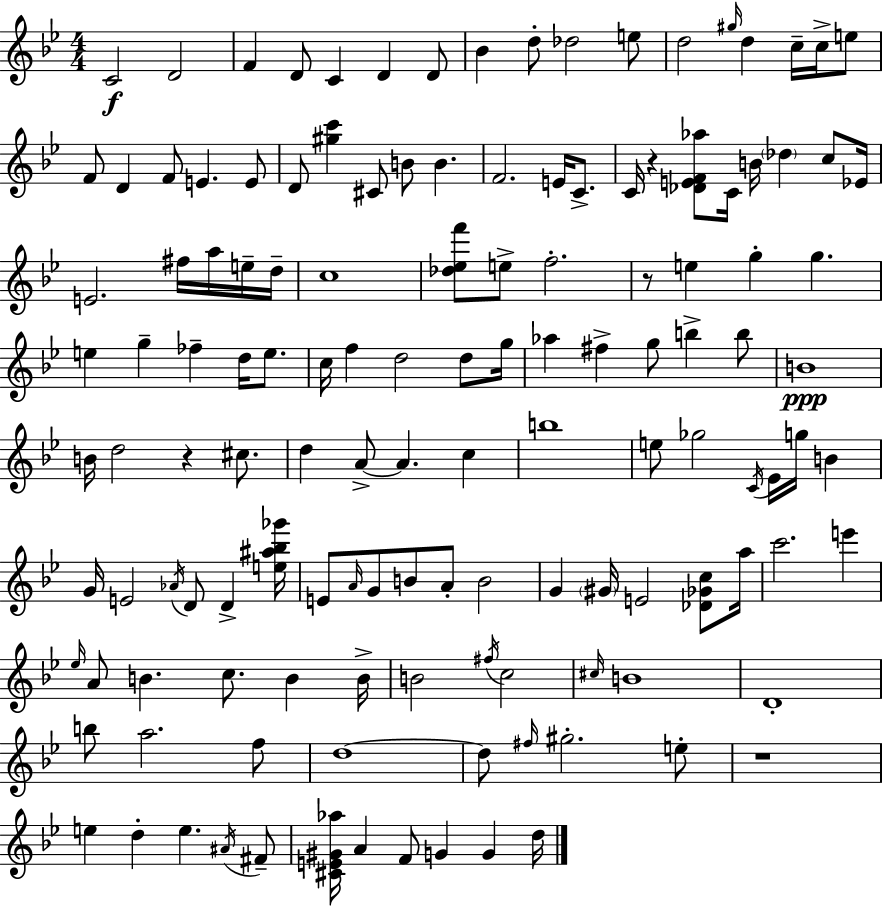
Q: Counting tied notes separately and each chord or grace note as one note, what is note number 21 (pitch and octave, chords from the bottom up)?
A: E4